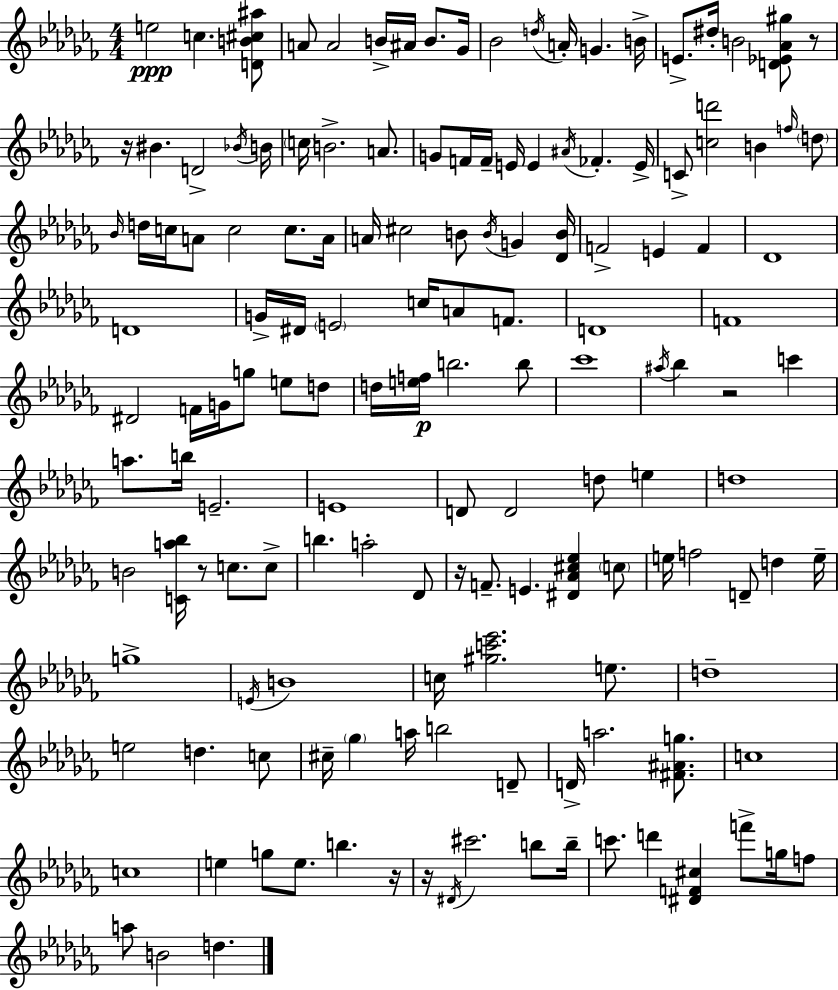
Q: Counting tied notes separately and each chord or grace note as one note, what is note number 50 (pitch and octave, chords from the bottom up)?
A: G4